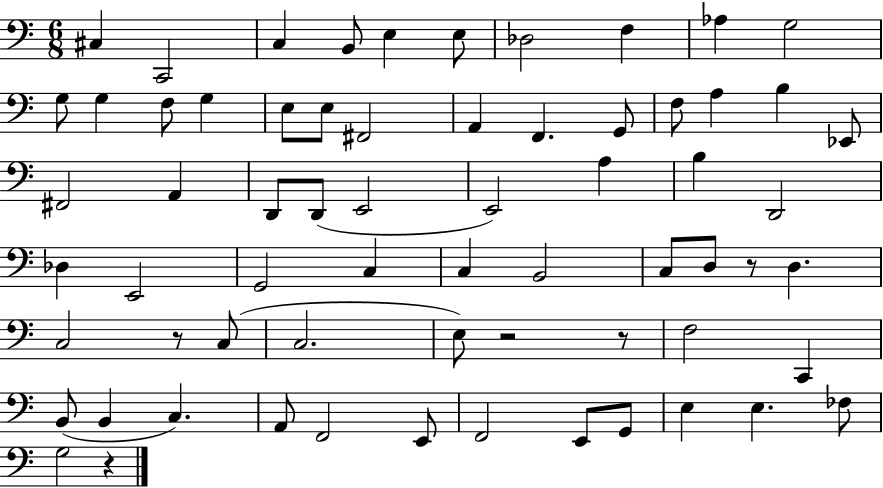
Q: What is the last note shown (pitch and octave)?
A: G3